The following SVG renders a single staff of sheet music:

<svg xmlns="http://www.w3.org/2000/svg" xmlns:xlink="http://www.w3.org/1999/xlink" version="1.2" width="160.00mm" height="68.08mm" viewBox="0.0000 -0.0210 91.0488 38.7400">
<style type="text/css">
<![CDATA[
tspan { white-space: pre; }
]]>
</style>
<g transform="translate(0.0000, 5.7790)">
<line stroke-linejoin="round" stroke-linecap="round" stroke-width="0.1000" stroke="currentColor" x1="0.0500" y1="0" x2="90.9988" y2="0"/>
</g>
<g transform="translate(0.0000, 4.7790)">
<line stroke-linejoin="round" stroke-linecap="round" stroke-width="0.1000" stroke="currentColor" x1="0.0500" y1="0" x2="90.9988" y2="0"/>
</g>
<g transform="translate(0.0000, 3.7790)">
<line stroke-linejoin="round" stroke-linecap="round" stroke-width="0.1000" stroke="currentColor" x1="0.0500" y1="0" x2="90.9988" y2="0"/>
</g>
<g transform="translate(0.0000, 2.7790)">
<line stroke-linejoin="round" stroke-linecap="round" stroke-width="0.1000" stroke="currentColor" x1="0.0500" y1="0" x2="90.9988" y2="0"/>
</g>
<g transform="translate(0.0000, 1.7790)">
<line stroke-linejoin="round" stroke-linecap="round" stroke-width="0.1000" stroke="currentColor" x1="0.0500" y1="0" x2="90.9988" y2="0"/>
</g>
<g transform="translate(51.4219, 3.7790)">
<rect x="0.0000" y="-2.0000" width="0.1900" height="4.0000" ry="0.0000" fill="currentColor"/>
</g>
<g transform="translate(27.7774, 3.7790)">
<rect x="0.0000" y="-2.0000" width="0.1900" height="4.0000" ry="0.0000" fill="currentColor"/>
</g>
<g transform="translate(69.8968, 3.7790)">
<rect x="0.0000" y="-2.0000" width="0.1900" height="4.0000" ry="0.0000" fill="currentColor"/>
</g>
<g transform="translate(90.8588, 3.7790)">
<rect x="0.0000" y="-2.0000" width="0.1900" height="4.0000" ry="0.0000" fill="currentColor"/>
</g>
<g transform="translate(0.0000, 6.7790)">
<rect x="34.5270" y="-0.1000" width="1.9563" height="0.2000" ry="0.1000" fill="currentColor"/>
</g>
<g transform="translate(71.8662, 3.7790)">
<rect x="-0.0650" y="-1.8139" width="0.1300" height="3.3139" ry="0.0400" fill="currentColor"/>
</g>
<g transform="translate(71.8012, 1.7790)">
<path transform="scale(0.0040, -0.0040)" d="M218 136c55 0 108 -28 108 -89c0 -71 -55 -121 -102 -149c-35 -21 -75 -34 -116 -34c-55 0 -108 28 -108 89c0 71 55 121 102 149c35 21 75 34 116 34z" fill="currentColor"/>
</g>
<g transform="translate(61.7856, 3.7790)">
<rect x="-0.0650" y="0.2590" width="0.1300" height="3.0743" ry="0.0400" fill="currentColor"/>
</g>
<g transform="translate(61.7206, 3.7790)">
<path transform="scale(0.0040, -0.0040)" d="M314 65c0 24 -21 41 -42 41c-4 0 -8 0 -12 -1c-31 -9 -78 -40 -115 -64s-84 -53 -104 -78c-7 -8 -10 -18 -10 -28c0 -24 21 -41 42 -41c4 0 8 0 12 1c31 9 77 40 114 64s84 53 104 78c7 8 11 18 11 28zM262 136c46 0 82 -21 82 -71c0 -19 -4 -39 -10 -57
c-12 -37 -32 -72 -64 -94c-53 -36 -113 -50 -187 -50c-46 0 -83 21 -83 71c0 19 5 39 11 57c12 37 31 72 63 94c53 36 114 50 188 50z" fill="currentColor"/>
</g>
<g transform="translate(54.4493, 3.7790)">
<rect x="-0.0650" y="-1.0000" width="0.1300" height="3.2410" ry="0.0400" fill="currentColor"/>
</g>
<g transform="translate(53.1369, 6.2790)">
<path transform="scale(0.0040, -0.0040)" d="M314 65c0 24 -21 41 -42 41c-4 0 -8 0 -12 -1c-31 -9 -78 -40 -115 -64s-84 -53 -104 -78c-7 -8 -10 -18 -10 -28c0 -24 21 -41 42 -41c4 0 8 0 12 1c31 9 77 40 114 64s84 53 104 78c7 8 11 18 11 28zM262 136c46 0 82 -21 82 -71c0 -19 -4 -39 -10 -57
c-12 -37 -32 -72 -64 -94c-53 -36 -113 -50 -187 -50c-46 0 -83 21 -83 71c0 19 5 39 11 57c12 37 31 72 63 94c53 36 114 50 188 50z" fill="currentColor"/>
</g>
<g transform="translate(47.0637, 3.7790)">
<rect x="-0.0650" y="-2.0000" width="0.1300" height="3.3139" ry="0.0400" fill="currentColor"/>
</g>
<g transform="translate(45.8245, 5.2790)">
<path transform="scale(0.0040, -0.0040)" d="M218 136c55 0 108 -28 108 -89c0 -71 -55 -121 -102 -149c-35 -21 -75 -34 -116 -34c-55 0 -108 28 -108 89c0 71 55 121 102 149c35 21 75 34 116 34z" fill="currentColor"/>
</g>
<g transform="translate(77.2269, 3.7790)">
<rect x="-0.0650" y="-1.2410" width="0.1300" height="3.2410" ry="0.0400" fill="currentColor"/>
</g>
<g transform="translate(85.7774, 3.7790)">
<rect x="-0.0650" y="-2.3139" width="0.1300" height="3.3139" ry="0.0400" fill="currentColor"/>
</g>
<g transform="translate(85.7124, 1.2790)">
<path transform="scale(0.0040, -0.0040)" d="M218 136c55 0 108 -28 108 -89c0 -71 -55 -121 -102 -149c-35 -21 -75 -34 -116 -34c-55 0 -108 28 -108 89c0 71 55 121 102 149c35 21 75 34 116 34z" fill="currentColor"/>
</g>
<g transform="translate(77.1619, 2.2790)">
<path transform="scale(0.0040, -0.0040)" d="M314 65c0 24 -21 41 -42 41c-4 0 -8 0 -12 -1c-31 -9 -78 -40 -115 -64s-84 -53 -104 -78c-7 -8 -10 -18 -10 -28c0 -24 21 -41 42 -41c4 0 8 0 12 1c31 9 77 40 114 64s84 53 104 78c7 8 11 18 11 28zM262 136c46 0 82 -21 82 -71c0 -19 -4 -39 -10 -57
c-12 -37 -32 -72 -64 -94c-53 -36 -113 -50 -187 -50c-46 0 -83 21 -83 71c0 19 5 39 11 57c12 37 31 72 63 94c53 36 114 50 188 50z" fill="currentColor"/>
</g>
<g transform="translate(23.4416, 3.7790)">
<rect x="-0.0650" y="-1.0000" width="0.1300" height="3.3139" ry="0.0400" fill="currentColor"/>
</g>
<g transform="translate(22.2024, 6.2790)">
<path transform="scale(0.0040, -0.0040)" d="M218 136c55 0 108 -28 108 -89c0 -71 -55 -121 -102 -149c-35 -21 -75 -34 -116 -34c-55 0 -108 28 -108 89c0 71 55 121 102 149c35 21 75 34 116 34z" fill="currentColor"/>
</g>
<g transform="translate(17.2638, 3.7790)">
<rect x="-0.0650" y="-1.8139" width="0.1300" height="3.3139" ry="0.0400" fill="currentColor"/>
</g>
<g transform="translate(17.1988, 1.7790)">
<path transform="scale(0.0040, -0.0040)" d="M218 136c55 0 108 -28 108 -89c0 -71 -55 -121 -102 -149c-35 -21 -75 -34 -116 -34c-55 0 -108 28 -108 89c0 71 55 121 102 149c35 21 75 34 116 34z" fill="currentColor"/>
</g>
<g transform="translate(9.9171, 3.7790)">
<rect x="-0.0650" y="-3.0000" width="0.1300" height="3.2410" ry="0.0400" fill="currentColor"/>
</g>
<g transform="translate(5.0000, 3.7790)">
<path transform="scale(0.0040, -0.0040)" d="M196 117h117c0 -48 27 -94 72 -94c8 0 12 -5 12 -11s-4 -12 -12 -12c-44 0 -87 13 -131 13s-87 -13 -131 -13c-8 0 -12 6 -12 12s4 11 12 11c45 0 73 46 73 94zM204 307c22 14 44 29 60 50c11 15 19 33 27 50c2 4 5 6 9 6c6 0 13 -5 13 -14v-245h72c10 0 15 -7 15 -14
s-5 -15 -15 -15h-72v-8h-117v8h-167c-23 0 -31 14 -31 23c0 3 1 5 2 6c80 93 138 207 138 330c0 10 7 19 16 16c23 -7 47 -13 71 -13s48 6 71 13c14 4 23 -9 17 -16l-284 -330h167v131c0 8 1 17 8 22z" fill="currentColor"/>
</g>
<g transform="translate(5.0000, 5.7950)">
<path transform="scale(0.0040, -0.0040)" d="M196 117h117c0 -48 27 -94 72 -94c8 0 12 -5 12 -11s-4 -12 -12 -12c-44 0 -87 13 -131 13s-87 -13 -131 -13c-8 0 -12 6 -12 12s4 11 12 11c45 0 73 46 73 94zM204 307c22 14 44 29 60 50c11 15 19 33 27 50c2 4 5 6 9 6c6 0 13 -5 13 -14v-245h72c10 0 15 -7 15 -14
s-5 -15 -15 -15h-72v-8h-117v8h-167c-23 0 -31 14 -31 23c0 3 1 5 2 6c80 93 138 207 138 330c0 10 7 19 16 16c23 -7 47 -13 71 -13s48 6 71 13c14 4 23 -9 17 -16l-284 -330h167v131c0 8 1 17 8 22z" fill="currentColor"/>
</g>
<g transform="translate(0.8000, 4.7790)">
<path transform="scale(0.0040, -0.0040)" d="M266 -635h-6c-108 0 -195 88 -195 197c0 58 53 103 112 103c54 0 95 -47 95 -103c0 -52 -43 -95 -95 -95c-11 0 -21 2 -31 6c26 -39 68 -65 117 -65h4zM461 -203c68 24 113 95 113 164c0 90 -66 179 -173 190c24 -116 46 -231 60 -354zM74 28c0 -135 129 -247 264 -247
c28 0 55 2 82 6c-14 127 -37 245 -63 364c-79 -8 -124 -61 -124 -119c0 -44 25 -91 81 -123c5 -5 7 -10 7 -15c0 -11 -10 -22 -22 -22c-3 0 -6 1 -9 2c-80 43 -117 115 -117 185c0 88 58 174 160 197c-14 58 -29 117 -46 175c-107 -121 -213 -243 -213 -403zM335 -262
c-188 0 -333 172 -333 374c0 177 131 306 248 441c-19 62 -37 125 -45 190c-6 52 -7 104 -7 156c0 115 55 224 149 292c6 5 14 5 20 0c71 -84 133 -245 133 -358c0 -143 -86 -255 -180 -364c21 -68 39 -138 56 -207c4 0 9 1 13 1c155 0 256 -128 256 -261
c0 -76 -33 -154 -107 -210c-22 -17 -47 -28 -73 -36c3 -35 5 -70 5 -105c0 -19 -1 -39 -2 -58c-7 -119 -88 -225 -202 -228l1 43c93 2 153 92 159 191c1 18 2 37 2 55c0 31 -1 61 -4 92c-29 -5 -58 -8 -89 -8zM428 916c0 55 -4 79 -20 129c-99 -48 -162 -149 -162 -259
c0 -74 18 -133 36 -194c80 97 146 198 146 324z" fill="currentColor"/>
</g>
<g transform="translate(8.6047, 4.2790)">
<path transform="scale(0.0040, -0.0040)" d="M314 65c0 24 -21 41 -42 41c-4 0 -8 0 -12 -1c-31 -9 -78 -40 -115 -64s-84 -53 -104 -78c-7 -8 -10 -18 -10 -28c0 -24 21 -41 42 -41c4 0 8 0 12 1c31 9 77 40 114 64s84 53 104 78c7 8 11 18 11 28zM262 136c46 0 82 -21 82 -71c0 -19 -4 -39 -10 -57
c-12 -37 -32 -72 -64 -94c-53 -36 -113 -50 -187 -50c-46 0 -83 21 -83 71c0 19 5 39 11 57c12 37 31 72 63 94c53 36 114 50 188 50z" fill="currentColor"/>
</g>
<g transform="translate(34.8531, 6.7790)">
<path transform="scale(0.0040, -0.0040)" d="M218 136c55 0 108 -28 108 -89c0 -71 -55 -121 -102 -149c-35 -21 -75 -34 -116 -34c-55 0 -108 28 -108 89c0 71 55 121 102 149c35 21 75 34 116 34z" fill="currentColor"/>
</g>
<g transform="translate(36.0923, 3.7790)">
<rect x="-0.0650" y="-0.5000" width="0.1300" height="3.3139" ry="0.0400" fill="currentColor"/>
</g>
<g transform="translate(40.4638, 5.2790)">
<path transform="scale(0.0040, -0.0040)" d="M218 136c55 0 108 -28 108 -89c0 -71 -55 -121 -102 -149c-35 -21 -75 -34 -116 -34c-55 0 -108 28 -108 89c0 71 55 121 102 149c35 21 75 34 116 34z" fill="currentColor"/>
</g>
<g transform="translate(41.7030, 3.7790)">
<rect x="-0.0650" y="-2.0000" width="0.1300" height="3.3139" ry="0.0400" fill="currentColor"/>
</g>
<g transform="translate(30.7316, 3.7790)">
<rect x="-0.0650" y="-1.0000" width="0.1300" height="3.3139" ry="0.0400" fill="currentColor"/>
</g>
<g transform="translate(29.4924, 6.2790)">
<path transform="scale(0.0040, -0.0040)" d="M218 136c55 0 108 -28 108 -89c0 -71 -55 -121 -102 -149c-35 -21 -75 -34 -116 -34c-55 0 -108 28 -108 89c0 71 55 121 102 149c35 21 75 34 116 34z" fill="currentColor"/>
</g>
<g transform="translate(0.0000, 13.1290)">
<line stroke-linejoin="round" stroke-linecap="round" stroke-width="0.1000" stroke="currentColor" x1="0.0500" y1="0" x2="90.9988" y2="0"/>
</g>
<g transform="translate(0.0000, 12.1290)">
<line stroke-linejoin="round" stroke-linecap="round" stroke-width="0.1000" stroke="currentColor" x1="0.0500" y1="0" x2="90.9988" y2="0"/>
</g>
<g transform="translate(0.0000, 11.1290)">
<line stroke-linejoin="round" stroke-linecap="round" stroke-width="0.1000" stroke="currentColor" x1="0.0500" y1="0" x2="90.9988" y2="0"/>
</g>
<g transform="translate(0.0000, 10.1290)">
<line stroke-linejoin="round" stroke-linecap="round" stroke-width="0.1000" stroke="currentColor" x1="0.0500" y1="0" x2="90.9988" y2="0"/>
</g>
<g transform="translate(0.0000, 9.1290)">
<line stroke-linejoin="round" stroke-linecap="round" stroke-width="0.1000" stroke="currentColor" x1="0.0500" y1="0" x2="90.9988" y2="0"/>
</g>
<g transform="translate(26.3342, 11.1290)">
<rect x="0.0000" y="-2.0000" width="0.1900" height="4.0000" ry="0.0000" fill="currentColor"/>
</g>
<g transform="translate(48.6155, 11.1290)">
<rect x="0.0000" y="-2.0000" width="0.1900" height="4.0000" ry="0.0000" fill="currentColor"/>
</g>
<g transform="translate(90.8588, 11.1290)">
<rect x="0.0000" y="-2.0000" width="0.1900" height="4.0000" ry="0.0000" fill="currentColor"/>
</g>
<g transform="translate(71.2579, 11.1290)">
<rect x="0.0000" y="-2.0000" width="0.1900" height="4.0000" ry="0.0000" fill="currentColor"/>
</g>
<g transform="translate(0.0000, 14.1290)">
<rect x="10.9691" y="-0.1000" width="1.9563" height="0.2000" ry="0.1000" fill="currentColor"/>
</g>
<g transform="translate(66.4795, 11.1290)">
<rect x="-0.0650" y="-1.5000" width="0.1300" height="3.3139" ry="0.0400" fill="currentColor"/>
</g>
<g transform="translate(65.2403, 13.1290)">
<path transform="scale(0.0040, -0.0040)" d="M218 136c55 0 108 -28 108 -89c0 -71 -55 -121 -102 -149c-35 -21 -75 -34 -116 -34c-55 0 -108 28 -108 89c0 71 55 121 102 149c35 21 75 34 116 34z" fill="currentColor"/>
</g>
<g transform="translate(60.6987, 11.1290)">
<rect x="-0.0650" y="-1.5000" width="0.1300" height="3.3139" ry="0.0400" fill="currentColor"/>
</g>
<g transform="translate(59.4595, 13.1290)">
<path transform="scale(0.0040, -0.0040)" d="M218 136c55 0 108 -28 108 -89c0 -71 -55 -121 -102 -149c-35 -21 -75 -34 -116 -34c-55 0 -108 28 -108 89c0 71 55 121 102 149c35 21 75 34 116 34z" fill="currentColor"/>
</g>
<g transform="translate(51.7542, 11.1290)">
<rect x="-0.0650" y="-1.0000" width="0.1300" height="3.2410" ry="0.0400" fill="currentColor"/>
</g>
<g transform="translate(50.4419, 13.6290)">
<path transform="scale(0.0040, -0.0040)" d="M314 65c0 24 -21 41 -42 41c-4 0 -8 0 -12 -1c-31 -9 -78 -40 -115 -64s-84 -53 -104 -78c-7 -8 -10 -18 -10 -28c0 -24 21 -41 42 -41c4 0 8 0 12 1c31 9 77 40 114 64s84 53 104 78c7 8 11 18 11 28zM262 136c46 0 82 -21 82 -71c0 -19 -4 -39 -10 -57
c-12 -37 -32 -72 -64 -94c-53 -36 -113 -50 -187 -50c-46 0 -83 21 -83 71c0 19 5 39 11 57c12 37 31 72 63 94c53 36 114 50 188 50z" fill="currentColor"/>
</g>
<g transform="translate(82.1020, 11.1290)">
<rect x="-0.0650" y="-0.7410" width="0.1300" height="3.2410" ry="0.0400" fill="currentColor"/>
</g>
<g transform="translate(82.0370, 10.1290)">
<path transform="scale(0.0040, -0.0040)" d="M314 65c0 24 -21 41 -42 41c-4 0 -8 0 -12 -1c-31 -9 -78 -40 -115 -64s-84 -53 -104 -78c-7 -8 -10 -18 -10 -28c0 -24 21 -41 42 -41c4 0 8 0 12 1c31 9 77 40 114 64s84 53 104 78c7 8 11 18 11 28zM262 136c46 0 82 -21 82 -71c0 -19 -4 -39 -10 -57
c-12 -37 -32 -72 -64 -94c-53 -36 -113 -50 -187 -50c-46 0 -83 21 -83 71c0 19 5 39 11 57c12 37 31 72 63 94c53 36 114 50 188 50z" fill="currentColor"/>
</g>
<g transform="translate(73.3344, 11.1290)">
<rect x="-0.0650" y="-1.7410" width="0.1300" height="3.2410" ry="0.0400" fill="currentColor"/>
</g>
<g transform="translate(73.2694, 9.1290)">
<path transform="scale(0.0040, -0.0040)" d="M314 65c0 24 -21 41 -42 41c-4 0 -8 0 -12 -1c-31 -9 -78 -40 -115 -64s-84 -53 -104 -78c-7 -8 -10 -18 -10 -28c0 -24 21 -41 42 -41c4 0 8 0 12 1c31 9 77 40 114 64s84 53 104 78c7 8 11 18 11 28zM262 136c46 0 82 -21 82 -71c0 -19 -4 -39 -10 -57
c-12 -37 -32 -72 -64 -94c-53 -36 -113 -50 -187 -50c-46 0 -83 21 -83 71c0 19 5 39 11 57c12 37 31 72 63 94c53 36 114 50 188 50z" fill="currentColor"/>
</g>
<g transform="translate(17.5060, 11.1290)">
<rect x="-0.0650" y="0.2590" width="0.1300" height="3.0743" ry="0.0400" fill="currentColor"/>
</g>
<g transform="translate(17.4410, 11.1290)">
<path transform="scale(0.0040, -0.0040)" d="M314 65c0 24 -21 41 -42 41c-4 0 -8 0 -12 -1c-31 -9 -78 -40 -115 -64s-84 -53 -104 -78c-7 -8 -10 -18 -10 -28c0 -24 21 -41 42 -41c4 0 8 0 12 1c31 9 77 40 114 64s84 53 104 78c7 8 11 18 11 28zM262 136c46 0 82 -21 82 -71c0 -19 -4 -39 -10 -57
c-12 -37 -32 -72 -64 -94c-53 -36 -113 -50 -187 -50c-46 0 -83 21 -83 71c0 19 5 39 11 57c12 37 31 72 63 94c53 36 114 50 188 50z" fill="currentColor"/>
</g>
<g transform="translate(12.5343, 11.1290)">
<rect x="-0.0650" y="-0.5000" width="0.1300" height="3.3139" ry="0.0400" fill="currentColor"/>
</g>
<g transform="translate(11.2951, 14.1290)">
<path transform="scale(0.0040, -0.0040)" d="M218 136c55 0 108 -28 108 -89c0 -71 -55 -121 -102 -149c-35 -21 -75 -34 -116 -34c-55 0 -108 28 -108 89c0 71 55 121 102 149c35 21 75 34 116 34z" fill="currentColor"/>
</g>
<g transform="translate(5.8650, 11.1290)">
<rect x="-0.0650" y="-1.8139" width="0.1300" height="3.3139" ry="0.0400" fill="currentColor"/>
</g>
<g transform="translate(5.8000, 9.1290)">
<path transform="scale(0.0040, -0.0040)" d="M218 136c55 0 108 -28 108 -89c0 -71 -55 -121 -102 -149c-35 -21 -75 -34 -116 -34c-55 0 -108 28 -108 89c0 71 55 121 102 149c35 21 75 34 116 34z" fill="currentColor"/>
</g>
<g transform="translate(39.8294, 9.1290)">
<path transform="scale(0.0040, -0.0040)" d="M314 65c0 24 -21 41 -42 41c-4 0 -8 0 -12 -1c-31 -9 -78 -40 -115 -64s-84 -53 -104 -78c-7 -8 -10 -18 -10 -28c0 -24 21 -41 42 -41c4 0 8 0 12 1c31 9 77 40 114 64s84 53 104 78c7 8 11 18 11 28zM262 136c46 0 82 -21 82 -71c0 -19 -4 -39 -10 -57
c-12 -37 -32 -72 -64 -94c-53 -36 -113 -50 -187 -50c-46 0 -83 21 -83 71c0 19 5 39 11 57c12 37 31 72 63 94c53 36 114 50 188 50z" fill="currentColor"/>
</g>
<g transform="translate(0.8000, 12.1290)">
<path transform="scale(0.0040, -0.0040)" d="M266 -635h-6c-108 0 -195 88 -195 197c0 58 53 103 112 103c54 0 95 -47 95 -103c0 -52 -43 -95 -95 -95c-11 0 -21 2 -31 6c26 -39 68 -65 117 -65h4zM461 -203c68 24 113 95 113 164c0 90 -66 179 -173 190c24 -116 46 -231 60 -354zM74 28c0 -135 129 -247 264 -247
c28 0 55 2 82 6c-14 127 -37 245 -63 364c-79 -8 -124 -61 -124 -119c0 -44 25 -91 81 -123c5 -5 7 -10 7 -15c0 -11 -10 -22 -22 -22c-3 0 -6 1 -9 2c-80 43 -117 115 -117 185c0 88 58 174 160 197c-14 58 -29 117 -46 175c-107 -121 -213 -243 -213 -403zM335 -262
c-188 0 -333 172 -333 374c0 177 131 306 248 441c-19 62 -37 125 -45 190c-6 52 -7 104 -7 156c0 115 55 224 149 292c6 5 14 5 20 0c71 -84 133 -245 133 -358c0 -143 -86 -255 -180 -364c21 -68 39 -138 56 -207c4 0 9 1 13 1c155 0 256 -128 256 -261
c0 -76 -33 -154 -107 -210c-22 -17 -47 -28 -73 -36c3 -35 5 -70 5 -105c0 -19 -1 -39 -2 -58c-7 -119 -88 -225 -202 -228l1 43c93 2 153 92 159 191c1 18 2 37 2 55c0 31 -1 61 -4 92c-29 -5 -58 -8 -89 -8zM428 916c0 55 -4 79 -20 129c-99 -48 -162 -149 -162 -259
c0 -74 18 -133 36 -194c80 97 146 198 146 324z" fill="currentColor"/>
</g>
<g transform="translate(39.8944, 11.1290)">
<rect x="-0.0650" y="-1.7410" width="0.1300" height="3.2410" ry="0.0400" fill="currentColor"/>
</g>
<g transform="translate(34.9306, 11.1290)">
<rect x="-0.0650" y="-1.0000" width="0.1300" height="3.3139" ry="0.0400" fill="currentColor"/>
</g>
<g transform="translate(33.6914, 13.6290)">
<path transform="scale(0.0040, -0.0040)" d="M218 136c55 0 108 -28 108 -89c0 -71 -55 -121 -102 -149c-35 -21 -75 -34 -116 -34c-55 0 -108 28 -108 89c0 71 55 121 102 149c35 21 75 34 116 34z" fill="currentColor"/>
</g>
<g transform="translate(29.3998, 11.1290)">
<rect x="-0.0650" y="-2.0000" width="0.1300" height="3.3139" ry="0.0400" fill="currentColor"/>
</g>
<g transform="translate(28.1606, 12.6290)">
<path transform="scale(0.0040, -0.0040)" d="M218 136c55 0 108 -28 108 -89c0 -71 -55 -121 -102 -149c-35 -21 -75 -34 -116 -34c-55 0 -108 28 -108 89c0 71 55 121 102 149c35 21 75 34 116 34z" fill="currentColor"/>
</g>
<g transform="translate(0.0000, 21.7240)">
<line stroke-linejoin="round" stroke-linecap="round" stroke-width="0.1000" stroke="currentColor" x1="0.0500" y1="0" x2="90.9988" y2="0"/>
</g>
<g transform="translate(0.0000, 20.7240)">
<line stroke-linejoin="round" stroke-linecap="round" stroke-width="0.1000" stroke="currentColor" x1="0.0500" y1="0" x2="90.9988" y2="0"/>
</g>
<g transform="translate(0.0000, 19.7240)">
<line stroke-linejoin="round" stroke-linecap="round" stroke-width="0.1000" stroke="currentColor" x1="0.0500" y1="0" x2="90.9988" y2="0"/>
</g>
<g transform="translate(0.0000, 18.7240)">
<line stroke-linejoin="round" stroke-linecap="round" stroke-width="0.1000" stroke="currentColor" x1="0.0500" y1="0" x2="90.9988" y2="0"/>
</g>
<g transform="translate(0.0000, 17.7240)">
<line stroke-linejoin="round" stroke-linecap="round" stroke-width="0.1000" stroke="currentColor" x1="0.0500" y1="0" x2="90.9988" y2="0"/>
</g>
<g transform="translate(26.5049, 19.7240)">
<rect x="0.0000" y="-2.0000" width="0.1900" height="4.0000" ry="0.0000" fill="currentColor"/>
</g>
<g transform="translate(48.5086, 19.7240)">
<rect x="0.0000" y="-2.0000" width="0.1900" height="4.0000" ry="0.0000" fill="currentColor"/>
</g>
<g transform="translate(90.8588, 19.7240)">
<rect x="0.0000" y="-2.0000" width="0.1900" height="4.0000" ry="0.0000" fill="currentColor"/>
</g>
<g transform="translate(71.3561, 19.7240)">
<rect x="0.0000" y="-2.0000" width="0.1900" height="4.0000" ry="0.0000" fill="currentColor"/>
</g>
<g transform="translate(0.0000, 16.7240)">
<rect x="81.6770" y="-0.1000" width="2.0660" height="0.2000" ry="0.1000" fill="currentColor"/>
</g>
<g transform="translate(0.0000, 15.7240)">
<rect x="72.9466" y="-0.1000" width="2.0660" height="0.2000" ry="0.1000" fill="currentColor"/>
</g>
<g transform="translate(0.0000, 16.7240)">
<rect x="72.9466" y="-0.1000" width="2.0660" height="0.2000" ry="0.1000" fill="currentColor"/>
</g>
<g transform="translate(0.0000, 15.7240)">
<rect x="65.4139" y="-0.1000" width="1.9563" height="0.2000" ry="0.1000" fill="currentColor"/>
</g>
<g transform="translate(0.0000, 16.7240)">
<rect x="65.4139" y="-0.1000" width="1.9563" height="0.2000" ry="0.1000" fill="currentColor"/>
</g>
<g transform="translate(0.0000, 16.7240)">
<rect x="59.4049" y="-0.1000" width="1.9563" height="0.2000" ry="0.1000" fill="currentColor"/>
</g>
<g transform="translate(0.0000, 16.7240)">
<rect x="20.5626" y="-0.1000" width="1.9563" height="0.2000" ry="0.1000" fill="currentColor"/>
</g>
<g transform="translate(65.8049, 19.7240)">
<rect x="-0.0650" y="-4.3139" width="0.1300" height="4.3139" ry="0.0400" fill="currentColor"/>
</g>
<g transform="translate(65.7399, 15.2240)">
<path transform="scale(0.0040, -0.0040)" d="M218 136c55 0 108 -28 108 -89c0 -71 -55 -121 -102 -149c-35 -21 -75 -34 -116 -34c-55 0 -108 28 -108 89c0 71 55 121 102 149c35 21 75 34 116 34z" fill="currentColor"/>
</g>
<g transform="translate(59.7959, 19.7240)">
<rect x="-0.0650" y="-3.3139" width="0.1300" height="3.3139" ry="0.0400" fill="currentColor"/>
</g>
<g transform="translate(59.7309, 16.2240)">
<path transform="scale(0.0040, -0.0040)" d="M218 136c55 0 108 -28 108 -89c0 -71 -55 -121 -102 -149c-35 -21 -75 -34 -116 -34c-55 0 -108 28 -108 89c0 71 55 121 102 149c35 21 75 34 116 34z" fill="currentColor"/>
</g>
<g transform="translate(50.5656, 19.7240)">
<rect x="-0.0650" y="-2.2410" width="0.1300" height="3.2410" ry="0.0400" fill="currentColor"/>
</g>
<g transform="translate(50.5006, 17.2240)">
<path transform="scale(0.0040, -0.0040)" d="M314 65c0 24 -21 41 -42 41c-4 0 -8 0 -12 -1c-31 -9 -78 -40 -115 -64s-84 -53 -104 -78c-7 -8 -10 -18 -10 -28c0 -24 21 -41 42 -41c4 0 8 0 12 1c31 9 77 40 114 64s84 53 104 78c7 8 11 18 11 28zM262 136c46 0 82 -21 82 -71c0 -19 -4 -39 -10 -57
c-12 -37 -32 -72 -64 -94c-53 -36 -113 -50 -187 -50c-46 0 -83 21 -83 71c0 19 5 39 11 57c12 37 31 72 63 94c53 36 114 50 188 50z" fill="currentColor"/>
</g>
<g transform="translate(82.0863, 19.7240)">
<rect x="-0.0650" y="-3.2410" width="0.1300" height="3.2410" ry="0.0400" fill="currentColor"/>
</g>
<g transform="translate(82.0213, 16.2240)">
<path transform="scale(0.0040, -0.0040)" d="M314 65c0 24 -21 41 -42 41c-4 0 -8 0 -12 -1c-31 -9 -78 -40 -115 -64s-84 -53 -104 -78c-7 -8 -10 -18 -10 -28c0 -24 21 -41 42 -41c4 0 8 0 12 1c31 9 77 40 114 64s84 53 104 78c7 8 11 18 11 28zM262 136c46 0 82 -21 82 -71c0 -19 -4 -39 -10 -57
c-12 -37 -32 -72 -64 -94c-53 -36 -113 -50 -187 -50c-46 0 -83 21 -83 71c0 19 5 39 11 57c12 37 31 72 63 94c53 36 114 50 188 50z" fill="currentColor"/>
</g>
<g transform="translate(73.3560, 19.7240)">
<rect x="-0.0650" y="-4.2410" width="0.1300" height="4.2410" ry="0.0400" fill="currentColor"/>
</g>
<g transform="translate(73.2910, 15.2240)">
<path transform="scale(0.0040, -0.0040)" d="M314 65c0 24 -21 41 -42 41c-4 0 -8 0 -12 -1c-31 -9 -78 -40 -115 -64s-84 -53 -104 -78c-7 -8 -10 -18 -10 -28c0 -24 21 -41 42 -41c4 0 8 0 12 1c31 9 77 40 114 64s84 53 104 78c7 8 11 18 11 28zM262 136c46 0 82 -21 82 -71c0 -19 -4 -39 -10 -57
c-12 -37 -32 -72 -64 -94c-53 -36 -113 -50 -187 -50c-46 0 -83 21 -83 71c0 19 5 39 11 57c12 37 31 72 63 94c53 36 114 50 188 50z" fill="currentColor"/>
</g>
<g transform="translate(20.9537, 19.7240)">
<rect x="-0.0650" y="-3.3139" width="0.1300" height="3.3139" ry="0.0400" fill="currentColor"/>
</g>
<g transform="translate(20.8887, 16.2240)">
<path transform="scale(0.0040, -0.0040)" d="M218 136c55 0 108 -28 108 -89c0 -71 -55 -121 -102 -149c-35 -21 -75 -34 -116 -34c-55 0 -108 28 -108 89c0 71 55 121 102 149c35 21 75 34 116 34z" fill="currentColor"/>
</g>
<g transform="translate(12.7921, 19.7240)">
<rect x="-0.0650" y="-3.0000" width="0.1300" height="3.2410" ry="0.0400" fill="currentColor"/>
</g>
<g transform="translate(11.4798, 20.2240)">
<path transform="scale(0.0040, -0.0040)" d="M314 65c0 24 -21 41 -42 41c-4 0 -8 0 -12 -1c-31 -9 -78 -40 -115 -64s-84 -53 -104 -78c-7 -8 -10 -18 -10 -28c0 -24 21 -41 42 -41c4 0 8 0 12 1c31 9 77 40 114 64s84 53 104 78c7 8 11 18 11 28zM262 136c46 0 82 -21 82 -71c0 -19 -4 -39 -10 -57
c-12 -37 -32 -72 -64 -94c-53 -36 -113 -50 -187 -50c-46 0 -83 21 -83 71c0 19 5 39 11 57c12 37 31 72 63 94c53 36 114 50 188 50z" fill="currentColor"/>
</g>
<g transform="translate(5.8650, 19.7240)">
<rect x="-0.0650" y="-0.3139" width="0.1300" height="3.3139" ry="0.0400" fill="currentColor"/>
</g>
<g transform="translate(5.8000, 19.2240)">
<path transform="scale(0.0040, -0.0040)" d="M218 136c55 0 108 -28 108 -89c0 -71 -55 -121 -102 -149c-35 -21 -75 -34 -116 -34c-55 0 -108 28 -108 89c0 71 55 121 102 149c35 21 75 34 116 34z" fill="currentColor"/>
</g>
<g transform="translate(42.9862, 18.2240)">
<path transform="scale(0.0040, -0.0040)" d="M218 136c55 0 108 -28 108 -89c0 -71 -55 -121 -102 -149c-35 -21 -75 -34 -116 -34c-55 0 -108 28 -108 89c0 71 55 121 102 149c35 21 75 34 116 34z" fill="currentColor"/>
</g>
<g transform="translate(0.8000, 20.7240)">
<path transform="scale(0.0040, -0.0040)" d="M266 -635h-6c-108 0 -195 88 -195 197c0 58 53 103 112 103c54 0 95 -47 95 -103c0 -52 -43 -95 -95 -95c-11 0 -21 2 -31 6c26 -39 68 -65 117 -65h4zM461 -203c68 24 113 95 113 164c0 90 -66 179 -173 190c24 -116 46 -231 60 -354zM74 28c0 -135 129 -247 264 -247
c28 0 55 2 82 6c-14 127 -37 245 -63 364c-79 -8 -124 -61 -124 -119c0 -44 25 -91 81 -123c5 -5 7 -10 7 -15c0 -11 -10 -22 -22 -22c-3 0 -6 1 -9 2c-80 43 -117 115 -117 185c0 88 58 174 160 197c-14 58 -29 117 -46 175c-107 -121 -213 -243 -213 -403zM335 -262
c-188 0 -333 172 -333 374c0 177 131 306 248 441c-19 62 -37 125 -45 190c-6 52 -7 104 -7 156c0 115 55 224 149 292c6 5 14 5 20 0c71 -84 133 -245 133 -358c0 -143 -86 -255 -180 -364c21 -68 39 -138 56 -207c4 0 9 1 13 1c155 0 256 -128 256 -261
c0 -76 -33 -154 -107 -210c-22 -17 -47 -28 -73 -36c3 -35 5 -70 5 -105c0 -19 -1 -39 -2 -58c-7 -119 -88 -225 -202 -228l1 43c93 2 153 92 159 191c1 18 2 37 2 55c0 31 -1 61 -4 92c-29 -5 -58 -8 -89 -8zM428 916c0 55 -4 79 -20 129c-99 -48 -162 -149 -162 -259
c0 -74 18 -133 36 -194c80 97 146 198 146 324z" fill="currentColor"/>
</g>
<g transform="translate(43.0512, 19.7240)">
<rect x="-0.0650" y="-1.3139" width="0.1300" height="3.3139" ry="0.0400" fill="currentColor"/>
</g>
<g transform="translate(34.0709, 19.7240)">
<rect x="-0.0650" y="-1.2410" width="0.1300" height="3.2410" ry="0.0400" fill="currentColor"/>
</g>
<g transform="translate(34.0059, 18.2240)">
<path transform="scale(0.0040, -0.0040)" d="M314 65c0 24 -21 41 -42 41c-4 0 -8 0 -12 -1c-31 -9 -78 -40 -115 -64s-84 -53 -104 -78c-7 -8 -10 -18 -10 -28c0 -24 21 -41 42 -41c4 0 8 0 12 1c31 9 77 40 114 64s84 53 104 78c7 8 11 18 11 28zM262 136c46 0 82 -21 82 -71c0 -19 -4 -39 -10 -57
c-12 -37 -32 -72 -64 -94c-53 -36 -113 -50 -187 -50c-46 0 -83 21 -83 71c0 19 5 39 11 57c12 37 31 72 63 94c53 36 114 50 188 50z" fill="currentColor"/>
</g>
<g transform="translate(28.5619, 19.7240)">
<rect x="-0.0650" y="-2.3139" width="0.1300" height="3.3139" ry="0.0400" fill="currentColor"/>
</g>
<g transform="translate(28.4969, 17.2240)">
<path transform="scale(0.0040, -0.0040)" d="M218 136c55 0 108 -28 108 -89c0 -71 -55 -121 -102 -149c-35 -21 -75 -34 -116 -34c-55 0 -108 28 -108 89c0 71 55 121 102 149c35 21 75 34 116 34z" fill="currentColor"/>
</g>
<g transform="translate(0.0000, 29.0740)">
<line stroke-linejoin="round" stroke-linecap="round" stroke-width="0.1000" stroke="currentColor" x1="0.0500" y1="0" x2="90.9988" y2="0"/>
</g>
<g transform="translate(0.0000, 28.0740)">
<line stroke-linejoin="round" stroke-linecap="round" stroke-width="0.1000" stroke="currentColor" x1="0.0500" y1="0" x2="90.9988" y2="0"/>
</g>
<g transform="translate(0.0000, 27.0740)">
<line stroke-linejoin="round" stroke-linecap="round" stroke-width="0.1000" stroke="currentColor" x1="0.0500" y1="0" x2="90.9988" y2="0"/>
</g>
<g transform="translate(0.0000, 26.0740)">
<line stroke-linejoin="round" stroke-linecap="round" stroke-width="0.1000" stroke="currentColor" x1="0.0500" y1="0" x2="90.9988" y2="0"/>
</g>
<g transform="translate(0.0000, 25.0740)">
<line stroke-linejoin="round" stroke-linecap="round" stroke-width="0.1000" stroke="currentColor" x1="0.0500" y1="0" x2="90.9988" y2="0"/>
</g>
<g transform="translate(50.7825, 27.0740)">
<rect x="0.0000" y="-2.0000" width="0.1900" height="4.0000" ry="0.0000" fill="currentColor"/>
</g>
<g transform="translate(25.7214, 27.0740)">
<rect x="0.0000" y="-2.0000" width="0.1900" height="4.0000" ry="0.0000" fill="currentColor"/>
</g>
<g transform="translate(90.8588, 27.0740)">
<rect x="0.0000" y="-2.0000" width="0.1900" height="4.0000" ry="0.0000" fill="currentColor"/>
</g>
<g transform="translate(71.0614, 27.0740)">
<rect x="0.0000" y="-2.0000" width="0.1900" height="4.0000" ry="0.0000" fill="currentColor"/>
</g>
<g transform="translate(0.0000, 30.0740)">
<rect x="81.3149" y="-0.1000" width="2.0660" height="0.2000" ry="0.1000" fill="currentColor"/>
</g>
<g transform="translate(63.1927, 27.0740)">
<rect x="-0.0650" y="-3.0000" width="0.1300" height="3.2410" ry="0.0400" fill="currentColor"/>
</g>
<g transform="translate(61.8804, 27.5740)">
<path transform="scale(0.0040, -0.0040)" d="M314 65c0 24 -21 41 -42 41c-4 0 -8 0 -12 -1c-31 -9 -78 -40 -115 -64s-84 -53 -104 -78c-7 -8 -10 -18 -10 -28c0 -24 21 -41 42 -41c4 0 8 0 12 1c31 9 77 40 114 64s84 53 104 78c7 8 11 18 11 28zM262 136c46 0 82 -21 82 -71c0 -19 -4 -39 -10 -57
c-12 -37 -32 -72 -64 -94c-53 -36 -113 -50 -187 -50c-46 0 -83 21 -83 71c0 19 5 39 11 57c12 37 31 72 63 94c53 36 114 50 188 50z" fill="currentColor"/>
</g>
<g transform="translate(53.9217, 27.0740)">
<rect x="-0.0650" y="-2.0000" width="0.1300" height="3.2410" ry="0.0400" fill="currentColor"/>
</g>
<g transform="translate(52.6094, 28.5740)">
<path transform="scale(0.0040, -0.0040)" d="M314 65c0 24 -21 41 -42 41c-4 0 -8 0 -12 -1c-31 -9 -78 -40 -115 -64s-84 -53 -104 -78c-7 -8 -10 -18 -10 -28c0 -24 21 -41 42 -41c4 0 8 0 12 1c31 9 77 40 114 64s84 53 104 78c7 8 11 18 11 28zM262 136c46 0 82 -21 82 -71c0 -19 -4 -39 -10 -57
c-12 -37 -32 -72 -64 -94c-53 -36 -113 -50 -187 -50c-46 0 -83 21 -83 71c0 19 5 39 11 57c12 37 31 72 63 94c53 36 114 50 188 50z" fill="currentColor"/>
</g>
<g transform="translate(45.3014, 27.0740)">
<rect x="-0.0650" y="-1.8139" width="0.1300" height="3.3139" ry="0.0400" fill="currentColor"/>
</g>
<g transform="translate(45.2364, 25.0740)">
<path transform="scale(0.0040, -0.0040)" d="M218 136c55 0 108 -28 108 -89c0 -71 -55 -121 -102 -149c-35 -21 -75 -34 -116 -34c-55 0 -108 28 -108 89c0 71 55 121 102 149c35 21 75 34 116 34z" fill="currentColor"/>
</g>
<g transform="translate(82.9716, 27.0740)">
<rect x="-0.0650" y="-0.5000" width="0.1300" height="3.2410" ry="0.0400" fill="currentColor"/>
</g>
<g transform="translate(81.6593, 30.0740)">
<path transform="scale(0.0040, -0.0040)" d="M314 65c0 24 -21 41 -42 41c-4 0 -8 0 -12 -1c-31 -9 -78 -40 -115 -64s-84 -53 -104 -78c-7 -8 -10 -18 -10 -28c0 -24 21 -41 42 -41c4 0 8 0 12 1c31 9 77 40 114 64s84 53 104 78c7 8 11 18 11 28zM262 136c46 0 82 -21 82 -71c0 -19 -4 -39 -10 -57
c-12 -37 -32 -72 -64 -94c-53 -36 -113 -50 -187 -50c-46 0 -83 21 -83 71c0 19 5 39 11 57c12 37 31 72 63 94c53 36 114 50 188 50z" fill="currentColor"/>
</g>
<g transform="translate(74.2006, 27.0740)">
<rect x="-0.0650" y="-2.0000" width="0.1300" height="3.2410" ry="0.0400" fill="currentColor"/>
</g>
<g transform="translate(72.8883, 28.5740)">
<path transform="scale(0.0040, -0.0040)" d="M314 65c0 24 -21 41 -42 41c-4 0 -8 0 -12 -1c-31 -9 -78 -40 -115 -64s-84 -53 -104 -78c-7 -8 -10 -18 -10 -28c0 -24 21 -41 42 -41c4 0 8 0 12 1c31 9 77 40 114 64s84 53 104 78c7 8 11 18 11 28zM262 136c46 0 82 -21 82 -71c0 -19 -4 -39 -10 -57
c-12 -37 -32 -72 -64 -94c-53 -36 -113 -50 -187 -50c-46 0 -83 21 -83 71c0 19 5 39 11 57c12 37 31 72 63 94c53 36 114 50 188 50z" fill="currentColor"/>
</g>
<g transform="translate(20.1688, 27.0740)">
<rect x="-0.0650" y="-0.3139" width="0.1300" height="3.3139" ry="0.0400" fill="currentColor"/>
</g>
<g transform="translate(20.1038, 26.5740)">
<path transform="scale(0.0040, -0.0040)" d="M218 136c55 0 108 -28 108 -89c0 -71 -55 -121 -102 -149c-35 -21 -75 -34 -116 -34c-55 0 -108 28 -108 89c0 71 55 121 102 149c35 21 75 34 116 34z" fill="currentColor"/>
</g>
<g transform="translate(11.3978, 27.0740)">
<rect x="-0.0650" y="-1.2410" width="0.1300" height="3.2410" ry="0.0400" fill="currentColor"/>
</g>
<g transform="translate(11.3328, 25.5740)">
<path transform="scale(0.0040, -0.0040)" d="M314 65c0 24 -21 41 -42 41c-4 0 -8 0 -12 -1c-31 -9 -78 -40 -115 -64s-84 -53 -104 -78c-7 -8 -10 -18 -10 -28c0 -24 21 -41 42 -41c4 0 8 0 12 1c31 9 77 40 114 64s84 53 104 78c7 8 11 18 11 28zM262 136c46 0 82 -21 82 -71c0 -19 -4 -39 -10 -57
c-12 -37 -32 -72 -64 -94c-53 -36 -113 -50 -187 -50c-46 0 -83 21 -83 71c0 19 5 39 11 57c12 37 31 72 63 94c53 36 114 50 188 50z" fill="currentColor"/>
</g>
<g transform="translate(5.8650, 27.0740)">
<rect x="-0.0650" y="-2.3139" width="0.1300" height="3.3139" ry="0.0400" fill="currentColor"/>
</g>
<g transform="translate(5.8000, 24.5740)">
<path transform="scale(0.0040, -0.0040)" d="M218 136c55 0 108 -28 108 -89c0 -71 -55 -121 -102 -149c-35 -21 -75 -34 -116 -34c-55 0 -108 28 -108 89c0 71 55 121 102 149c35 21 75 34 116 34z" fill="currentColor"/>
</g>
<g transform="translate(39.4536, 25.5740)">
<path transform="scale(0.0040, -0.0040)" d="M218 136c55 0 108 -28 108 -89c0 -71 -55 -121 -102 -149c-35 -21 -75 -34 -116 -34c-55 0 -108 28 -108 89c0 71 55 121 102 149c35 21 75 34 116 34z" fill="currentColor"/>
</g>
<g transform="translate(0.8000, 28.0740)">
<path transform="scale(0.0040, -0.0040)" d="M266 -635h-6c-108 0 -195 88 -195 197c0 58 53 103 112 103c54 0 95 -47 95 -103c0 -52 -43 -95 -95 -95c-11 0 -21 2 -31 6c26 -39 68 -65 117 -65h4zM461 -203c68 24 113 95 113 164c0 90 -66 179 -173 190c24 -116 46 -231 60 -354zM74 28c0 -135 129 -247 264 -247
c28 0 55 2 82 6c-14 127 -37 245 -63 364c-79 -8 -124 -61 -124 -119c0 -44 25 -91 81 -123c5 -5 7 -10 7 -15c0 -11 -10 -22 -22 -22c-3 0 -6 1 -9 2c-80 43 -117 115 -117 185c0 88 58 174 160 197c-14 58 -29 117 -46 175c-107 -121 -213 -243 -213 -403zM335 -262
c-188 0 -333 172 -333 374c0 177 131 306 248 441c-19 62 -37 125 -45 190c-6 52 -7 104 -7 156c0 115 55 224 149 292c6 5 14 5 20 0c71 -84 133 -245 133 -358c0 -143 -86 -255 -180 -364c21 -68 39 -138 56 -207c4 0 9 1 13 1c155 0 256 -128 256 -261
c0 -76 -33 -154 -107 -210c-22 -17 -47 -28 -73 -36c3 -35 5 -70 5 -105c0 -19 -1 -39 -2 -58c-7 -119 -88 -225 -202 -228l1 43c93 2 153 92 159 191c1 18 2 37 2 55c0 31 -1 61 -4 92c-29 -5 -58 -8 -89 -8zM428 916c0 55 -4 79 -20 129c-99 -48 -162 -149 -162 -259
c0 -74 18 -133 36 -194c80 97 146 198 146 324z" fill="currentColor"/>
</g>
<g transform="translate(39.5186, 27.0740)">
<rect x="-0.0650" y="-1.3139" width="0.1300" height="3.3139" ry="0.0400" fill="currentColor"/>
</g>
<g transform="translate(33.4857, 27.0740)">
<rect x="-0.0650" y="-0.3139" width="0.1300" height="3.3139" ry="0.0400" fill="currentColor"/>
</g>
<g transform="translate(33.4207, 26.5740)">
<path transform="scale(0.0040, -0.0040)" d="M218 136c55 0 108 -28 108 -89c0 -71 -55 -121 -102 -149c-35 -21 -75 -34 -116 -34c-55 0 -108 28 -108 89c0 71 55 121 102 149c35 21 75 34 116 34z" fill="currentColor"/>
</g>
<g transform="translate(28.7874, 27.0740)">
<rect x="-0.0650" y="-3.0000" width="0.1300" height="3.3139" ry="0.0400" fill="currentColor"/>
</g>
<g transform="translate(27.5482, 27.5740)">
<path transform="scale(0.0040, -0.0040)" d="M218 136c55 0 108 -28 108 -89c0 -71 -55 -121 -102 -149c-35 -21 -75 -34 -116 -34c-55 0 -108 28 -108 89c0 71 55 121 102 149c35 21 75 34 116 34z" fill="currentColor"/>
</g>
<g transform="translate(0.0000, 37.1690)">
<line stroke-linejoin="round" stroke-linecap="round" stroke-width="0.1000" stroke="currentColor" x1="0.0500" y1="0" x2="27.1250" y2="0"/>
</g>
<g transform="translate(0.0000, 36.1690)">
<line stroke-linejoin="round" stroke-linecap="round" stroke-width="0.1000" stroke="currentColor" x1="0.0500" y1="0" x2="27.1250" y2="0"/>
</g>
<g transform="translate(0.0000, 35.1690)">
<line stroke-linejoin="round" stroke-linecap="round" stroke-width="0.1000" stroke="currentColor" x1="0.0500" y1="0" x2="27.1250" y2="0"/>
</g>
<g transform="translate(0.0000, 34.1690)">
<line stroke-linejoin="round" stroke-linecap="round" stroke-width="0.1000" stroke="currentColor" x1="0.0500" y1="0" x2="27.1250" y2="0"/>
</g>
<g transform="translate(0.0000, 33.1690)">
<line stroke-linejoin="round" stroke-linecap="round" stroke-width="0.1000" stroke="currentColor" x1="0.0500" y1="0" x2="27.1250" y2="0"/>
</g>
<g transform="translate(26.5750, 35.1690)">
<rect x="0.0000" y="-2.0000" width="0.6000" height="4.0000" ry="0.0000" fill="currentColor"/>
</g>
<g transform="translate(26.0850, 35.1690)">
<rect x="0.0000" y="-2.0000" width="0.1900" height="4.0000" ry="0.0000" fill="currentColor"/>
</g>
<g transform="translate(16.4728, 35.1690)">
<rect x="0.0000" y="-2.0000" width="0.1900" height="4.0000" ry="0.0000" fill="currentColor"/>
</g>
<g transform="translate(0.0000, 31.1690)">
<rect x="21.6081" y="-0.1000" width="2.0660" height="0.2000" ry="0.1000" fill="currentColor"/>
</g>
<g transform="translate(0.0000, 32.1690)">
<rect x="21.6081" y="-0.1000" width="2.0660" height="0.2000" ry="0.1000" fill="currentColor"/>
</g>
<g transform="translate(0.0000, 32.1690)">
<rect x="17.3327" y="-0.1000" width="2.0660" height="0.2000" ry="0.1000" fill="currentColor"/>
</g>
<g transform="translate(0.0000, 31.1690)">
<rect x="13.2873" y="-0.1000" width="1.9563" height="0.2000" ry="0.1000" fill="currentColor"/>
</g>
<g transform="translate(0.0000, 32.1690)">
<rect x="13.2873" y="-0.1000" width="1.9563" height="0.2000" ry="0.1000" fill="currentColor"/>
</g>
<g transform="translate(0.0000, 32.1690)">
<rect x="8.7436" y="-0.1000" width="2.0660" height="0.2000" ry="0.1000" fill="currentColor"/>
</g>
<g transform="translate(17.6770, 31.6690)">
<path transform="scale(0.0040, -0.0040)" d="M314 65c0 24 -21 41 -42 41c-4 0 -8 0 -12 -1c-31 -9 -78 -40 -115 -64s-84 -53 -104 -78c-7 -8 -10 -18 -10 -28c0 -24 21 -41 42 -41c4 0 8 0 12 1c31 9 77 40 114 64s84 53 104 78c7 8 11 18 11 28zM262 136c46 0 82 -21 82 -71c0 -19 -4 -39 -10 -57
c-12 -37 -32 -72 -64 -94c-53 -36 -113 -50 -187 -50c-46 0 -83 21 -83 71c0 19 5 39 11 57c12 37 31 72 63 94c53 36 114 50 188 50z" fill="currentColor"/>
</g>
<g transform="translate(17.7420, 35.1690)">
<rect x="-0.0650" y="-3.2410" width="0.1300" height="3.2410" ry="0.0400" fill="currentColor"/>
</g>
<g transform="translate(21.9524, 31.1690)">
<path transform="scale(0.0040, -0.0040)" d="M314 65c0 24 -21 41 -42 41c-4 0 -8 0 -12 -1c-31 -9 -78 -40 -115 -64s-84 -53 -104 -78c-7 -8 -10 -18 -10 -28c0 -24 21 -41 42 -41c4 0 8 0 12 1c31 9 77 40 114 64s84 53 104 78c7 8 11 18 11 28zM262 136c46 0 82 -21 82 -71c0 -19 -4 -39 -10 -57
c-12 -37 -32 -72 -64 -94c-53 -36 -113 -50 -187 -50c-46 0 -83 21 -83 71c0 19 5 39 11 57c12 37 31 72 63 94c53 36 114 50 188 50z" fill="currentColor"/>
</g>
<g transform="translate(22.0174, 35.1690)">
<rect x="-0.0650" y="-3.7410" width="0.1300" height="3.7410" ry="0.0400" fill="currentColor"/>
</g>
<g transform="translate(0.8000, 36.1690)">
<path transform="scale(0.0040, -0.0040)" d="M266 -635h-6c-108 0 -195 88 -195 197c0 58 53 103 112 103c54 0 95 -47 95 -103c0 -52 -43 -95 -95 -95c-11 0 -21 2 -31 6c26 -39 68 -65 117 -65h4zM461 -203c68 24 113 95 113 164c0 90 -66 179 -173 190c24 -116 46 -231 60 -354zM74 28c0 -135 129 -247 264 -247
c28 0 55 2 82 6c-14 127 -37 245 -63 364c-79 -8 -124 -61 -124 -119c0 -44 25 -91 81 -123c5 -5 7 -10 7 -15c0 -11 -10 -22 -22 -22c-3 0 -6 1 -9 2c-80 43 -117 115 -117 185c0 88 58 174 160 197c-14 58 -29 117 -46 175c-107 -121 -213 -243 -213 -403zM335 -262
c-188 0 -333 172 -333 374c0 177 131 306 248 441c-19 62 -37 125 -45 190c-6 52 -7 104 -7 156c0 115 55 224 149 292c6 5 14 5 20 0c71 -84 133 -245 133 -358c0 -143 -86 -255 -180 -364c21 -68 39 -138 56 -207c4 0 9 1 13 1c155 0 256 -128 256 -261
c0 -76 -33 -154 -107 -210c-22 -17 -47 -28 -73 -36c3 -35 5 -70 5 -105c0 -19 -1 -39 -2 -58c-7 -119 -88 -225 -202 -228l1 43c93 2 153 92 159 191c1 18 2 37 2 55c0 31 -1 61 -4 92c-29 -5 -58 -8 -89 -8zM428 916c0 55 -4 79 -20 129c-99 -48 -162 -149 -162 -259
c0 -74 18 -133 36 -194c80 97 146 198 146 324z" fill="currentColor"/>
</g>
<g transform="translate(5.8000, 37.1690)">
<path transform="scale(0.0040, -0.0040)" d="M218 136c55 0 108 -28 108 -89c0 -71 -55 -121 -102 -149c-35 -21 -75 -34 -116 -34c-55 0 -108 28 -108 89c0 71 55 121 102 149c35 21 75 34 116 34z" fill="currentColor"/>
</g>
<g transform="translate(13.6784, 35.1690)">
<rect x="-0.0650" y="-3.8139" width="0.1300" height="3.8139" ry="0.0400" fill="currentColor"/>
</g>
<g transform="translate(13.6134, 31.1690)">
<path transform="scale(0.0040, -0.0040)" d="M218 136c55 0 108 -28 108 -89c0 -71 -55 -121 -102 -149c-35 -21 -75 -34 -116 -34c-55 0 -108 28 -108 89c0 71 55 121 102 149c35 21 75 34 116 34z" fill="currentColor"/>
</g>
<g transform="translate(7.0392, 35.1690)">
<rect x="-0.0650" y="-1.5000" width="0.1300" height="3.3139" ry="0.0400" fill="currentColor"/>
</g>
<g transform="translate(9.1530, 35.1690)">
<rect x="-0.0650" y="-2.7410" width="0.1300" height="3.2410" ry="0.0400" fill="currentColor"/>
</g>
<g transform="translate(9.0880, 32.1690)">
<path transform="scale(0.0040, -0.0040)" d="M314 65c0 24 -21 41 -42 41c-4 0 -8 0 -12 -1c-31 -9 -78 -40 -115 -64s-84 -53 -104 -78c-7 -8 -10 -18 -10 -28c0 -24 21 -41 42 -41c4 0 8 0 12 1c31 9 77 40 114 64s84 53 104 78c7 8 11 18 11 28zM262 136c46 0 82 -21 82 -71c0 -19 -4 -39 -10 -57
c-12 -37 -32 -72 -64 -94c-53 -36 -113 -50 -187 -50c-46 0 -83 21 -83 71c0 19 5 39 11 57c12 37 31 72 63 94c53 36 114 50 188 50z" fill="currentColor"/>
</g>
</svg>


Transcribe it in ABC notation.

X:1
T:
M:4/4
L:1/8
K:C
A4 f2 D2 | D2 C2 F2 F2 | D4 B4 | f2 e4 g2 |
f2 C2 B4 | F2 D2 f4 | D4 E2 E2 | f4 d4 |
c2 A4 b2 | g2 e4 e2 | g4 b2 d'2 | d'4 b4 |
g2 e4 c2 | A2 c2 e2 f2 | F4 A4 | F4 C4 |
E2 a4 c'2 | b4 c'4 |]